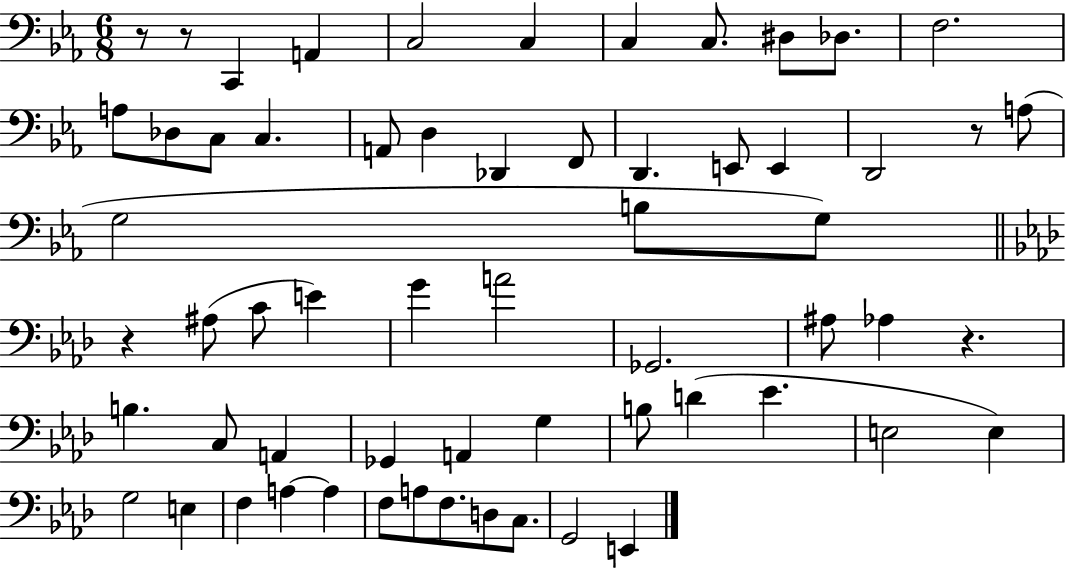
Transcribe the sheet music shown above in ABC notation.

X:1
T:
M:6/8
L:1/8
K:Eb clef=bass
z z C,,2 =A,,2 | C,4 C,2 | C,2 C,3/2 ^D, _D,3/2 | F,6 |
=A, _D, C, C,3 | =A,, D,2 _D,,2 F,, | D,,3 =E,, =E,,2 | D,,4 z (=A, |
G,4 =B, G,) ||
K:Ab clef=bass
z2 (^A, C =E2) | G2 =A4 | _G,,6 | ^A, _A,2 z3 |
=B,3 C, =A,,2 | _G,,2 =A,,2 =G,2 | =B, (=D2 E3 | =E,4 =E,2) |
G,4 =E,2 | F,2 =A,2- =A,2 | F, =A, F,3/2 =D, C,3/2 | G,,4 =E,,2 |]